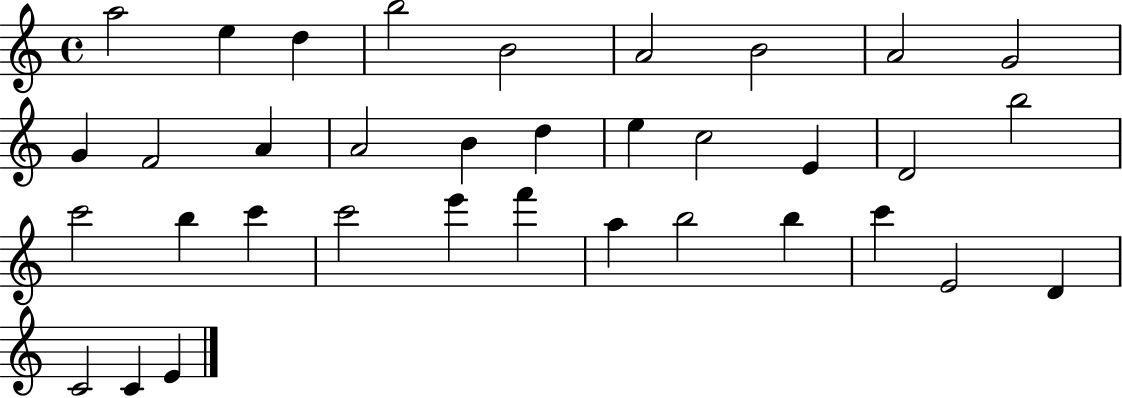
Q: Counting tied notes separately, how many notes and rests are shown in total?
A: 35